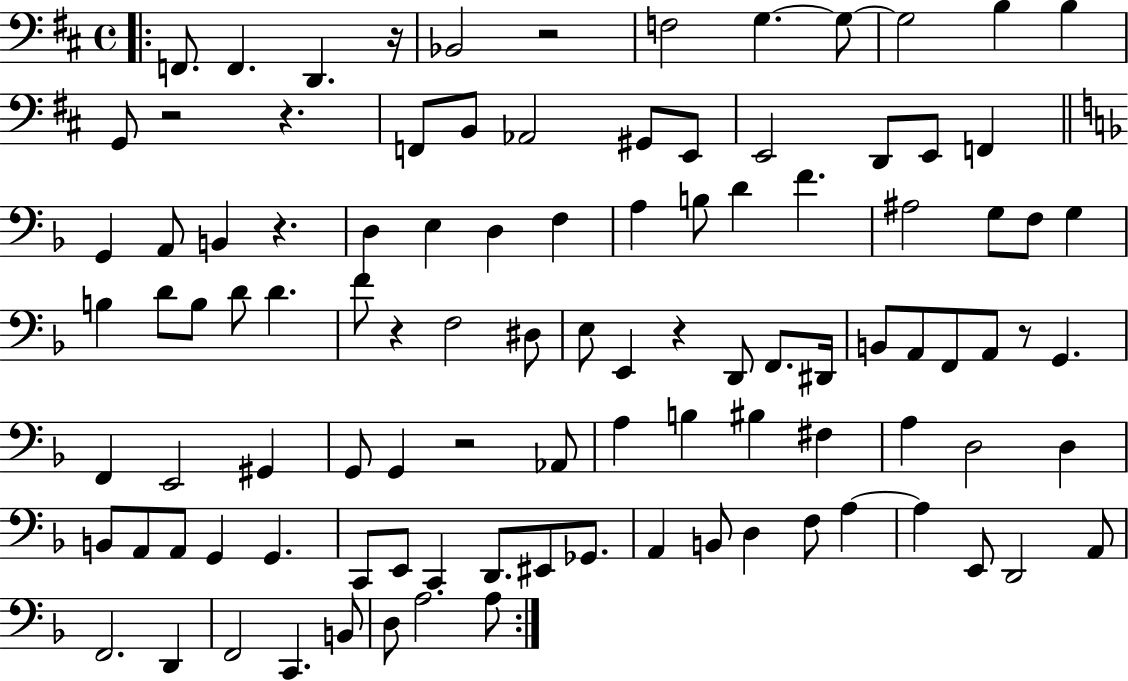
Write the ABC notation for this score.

X:1
T:
M:C
L:1/8
K:D clef=bass
|: =F,,3/2 =F,,3 D,,3 z/2 | _B,,4 z4 | =F,4 G,3- G,- | G,4 B,2 B,2 |
G,, z4 z3 | =F,, B,, _A,,4 ^G,, E,, | E,,4 D,, E,, =F,,2 ||
K:F clef=bass
G,,2 A,, =B,,2 z3 | D,2 E,2 D,2 F,2 | A,2 =B, D2 F3 | ^A,4 G, F, G,2 |
=B,2 D =B, D D3 | F z2 F,4 ^D, | E, E,,2 z2 D,, F,,3/2 ^D,,/2 | =B,, A,, F,, A,, z G,,3 |
F,,2 E,,4 ^G,,2 | G,, G,,2 z4 _A,, | A,2 =B,2 ^B,2 ^F,2 | A,2 D,4 D,2 |
=B,, A,, A,, G,,2 G,,3 | C,, E,, C,,2 D,,3/2 ^E,, _G,,3/2 | A,,2 =B,, D,2 F, A,2- | A,2 E,, D,,4 A,, |
F,,6 D,,2 | F,,4 C,,3 =B,, | D, A,6 A, :|